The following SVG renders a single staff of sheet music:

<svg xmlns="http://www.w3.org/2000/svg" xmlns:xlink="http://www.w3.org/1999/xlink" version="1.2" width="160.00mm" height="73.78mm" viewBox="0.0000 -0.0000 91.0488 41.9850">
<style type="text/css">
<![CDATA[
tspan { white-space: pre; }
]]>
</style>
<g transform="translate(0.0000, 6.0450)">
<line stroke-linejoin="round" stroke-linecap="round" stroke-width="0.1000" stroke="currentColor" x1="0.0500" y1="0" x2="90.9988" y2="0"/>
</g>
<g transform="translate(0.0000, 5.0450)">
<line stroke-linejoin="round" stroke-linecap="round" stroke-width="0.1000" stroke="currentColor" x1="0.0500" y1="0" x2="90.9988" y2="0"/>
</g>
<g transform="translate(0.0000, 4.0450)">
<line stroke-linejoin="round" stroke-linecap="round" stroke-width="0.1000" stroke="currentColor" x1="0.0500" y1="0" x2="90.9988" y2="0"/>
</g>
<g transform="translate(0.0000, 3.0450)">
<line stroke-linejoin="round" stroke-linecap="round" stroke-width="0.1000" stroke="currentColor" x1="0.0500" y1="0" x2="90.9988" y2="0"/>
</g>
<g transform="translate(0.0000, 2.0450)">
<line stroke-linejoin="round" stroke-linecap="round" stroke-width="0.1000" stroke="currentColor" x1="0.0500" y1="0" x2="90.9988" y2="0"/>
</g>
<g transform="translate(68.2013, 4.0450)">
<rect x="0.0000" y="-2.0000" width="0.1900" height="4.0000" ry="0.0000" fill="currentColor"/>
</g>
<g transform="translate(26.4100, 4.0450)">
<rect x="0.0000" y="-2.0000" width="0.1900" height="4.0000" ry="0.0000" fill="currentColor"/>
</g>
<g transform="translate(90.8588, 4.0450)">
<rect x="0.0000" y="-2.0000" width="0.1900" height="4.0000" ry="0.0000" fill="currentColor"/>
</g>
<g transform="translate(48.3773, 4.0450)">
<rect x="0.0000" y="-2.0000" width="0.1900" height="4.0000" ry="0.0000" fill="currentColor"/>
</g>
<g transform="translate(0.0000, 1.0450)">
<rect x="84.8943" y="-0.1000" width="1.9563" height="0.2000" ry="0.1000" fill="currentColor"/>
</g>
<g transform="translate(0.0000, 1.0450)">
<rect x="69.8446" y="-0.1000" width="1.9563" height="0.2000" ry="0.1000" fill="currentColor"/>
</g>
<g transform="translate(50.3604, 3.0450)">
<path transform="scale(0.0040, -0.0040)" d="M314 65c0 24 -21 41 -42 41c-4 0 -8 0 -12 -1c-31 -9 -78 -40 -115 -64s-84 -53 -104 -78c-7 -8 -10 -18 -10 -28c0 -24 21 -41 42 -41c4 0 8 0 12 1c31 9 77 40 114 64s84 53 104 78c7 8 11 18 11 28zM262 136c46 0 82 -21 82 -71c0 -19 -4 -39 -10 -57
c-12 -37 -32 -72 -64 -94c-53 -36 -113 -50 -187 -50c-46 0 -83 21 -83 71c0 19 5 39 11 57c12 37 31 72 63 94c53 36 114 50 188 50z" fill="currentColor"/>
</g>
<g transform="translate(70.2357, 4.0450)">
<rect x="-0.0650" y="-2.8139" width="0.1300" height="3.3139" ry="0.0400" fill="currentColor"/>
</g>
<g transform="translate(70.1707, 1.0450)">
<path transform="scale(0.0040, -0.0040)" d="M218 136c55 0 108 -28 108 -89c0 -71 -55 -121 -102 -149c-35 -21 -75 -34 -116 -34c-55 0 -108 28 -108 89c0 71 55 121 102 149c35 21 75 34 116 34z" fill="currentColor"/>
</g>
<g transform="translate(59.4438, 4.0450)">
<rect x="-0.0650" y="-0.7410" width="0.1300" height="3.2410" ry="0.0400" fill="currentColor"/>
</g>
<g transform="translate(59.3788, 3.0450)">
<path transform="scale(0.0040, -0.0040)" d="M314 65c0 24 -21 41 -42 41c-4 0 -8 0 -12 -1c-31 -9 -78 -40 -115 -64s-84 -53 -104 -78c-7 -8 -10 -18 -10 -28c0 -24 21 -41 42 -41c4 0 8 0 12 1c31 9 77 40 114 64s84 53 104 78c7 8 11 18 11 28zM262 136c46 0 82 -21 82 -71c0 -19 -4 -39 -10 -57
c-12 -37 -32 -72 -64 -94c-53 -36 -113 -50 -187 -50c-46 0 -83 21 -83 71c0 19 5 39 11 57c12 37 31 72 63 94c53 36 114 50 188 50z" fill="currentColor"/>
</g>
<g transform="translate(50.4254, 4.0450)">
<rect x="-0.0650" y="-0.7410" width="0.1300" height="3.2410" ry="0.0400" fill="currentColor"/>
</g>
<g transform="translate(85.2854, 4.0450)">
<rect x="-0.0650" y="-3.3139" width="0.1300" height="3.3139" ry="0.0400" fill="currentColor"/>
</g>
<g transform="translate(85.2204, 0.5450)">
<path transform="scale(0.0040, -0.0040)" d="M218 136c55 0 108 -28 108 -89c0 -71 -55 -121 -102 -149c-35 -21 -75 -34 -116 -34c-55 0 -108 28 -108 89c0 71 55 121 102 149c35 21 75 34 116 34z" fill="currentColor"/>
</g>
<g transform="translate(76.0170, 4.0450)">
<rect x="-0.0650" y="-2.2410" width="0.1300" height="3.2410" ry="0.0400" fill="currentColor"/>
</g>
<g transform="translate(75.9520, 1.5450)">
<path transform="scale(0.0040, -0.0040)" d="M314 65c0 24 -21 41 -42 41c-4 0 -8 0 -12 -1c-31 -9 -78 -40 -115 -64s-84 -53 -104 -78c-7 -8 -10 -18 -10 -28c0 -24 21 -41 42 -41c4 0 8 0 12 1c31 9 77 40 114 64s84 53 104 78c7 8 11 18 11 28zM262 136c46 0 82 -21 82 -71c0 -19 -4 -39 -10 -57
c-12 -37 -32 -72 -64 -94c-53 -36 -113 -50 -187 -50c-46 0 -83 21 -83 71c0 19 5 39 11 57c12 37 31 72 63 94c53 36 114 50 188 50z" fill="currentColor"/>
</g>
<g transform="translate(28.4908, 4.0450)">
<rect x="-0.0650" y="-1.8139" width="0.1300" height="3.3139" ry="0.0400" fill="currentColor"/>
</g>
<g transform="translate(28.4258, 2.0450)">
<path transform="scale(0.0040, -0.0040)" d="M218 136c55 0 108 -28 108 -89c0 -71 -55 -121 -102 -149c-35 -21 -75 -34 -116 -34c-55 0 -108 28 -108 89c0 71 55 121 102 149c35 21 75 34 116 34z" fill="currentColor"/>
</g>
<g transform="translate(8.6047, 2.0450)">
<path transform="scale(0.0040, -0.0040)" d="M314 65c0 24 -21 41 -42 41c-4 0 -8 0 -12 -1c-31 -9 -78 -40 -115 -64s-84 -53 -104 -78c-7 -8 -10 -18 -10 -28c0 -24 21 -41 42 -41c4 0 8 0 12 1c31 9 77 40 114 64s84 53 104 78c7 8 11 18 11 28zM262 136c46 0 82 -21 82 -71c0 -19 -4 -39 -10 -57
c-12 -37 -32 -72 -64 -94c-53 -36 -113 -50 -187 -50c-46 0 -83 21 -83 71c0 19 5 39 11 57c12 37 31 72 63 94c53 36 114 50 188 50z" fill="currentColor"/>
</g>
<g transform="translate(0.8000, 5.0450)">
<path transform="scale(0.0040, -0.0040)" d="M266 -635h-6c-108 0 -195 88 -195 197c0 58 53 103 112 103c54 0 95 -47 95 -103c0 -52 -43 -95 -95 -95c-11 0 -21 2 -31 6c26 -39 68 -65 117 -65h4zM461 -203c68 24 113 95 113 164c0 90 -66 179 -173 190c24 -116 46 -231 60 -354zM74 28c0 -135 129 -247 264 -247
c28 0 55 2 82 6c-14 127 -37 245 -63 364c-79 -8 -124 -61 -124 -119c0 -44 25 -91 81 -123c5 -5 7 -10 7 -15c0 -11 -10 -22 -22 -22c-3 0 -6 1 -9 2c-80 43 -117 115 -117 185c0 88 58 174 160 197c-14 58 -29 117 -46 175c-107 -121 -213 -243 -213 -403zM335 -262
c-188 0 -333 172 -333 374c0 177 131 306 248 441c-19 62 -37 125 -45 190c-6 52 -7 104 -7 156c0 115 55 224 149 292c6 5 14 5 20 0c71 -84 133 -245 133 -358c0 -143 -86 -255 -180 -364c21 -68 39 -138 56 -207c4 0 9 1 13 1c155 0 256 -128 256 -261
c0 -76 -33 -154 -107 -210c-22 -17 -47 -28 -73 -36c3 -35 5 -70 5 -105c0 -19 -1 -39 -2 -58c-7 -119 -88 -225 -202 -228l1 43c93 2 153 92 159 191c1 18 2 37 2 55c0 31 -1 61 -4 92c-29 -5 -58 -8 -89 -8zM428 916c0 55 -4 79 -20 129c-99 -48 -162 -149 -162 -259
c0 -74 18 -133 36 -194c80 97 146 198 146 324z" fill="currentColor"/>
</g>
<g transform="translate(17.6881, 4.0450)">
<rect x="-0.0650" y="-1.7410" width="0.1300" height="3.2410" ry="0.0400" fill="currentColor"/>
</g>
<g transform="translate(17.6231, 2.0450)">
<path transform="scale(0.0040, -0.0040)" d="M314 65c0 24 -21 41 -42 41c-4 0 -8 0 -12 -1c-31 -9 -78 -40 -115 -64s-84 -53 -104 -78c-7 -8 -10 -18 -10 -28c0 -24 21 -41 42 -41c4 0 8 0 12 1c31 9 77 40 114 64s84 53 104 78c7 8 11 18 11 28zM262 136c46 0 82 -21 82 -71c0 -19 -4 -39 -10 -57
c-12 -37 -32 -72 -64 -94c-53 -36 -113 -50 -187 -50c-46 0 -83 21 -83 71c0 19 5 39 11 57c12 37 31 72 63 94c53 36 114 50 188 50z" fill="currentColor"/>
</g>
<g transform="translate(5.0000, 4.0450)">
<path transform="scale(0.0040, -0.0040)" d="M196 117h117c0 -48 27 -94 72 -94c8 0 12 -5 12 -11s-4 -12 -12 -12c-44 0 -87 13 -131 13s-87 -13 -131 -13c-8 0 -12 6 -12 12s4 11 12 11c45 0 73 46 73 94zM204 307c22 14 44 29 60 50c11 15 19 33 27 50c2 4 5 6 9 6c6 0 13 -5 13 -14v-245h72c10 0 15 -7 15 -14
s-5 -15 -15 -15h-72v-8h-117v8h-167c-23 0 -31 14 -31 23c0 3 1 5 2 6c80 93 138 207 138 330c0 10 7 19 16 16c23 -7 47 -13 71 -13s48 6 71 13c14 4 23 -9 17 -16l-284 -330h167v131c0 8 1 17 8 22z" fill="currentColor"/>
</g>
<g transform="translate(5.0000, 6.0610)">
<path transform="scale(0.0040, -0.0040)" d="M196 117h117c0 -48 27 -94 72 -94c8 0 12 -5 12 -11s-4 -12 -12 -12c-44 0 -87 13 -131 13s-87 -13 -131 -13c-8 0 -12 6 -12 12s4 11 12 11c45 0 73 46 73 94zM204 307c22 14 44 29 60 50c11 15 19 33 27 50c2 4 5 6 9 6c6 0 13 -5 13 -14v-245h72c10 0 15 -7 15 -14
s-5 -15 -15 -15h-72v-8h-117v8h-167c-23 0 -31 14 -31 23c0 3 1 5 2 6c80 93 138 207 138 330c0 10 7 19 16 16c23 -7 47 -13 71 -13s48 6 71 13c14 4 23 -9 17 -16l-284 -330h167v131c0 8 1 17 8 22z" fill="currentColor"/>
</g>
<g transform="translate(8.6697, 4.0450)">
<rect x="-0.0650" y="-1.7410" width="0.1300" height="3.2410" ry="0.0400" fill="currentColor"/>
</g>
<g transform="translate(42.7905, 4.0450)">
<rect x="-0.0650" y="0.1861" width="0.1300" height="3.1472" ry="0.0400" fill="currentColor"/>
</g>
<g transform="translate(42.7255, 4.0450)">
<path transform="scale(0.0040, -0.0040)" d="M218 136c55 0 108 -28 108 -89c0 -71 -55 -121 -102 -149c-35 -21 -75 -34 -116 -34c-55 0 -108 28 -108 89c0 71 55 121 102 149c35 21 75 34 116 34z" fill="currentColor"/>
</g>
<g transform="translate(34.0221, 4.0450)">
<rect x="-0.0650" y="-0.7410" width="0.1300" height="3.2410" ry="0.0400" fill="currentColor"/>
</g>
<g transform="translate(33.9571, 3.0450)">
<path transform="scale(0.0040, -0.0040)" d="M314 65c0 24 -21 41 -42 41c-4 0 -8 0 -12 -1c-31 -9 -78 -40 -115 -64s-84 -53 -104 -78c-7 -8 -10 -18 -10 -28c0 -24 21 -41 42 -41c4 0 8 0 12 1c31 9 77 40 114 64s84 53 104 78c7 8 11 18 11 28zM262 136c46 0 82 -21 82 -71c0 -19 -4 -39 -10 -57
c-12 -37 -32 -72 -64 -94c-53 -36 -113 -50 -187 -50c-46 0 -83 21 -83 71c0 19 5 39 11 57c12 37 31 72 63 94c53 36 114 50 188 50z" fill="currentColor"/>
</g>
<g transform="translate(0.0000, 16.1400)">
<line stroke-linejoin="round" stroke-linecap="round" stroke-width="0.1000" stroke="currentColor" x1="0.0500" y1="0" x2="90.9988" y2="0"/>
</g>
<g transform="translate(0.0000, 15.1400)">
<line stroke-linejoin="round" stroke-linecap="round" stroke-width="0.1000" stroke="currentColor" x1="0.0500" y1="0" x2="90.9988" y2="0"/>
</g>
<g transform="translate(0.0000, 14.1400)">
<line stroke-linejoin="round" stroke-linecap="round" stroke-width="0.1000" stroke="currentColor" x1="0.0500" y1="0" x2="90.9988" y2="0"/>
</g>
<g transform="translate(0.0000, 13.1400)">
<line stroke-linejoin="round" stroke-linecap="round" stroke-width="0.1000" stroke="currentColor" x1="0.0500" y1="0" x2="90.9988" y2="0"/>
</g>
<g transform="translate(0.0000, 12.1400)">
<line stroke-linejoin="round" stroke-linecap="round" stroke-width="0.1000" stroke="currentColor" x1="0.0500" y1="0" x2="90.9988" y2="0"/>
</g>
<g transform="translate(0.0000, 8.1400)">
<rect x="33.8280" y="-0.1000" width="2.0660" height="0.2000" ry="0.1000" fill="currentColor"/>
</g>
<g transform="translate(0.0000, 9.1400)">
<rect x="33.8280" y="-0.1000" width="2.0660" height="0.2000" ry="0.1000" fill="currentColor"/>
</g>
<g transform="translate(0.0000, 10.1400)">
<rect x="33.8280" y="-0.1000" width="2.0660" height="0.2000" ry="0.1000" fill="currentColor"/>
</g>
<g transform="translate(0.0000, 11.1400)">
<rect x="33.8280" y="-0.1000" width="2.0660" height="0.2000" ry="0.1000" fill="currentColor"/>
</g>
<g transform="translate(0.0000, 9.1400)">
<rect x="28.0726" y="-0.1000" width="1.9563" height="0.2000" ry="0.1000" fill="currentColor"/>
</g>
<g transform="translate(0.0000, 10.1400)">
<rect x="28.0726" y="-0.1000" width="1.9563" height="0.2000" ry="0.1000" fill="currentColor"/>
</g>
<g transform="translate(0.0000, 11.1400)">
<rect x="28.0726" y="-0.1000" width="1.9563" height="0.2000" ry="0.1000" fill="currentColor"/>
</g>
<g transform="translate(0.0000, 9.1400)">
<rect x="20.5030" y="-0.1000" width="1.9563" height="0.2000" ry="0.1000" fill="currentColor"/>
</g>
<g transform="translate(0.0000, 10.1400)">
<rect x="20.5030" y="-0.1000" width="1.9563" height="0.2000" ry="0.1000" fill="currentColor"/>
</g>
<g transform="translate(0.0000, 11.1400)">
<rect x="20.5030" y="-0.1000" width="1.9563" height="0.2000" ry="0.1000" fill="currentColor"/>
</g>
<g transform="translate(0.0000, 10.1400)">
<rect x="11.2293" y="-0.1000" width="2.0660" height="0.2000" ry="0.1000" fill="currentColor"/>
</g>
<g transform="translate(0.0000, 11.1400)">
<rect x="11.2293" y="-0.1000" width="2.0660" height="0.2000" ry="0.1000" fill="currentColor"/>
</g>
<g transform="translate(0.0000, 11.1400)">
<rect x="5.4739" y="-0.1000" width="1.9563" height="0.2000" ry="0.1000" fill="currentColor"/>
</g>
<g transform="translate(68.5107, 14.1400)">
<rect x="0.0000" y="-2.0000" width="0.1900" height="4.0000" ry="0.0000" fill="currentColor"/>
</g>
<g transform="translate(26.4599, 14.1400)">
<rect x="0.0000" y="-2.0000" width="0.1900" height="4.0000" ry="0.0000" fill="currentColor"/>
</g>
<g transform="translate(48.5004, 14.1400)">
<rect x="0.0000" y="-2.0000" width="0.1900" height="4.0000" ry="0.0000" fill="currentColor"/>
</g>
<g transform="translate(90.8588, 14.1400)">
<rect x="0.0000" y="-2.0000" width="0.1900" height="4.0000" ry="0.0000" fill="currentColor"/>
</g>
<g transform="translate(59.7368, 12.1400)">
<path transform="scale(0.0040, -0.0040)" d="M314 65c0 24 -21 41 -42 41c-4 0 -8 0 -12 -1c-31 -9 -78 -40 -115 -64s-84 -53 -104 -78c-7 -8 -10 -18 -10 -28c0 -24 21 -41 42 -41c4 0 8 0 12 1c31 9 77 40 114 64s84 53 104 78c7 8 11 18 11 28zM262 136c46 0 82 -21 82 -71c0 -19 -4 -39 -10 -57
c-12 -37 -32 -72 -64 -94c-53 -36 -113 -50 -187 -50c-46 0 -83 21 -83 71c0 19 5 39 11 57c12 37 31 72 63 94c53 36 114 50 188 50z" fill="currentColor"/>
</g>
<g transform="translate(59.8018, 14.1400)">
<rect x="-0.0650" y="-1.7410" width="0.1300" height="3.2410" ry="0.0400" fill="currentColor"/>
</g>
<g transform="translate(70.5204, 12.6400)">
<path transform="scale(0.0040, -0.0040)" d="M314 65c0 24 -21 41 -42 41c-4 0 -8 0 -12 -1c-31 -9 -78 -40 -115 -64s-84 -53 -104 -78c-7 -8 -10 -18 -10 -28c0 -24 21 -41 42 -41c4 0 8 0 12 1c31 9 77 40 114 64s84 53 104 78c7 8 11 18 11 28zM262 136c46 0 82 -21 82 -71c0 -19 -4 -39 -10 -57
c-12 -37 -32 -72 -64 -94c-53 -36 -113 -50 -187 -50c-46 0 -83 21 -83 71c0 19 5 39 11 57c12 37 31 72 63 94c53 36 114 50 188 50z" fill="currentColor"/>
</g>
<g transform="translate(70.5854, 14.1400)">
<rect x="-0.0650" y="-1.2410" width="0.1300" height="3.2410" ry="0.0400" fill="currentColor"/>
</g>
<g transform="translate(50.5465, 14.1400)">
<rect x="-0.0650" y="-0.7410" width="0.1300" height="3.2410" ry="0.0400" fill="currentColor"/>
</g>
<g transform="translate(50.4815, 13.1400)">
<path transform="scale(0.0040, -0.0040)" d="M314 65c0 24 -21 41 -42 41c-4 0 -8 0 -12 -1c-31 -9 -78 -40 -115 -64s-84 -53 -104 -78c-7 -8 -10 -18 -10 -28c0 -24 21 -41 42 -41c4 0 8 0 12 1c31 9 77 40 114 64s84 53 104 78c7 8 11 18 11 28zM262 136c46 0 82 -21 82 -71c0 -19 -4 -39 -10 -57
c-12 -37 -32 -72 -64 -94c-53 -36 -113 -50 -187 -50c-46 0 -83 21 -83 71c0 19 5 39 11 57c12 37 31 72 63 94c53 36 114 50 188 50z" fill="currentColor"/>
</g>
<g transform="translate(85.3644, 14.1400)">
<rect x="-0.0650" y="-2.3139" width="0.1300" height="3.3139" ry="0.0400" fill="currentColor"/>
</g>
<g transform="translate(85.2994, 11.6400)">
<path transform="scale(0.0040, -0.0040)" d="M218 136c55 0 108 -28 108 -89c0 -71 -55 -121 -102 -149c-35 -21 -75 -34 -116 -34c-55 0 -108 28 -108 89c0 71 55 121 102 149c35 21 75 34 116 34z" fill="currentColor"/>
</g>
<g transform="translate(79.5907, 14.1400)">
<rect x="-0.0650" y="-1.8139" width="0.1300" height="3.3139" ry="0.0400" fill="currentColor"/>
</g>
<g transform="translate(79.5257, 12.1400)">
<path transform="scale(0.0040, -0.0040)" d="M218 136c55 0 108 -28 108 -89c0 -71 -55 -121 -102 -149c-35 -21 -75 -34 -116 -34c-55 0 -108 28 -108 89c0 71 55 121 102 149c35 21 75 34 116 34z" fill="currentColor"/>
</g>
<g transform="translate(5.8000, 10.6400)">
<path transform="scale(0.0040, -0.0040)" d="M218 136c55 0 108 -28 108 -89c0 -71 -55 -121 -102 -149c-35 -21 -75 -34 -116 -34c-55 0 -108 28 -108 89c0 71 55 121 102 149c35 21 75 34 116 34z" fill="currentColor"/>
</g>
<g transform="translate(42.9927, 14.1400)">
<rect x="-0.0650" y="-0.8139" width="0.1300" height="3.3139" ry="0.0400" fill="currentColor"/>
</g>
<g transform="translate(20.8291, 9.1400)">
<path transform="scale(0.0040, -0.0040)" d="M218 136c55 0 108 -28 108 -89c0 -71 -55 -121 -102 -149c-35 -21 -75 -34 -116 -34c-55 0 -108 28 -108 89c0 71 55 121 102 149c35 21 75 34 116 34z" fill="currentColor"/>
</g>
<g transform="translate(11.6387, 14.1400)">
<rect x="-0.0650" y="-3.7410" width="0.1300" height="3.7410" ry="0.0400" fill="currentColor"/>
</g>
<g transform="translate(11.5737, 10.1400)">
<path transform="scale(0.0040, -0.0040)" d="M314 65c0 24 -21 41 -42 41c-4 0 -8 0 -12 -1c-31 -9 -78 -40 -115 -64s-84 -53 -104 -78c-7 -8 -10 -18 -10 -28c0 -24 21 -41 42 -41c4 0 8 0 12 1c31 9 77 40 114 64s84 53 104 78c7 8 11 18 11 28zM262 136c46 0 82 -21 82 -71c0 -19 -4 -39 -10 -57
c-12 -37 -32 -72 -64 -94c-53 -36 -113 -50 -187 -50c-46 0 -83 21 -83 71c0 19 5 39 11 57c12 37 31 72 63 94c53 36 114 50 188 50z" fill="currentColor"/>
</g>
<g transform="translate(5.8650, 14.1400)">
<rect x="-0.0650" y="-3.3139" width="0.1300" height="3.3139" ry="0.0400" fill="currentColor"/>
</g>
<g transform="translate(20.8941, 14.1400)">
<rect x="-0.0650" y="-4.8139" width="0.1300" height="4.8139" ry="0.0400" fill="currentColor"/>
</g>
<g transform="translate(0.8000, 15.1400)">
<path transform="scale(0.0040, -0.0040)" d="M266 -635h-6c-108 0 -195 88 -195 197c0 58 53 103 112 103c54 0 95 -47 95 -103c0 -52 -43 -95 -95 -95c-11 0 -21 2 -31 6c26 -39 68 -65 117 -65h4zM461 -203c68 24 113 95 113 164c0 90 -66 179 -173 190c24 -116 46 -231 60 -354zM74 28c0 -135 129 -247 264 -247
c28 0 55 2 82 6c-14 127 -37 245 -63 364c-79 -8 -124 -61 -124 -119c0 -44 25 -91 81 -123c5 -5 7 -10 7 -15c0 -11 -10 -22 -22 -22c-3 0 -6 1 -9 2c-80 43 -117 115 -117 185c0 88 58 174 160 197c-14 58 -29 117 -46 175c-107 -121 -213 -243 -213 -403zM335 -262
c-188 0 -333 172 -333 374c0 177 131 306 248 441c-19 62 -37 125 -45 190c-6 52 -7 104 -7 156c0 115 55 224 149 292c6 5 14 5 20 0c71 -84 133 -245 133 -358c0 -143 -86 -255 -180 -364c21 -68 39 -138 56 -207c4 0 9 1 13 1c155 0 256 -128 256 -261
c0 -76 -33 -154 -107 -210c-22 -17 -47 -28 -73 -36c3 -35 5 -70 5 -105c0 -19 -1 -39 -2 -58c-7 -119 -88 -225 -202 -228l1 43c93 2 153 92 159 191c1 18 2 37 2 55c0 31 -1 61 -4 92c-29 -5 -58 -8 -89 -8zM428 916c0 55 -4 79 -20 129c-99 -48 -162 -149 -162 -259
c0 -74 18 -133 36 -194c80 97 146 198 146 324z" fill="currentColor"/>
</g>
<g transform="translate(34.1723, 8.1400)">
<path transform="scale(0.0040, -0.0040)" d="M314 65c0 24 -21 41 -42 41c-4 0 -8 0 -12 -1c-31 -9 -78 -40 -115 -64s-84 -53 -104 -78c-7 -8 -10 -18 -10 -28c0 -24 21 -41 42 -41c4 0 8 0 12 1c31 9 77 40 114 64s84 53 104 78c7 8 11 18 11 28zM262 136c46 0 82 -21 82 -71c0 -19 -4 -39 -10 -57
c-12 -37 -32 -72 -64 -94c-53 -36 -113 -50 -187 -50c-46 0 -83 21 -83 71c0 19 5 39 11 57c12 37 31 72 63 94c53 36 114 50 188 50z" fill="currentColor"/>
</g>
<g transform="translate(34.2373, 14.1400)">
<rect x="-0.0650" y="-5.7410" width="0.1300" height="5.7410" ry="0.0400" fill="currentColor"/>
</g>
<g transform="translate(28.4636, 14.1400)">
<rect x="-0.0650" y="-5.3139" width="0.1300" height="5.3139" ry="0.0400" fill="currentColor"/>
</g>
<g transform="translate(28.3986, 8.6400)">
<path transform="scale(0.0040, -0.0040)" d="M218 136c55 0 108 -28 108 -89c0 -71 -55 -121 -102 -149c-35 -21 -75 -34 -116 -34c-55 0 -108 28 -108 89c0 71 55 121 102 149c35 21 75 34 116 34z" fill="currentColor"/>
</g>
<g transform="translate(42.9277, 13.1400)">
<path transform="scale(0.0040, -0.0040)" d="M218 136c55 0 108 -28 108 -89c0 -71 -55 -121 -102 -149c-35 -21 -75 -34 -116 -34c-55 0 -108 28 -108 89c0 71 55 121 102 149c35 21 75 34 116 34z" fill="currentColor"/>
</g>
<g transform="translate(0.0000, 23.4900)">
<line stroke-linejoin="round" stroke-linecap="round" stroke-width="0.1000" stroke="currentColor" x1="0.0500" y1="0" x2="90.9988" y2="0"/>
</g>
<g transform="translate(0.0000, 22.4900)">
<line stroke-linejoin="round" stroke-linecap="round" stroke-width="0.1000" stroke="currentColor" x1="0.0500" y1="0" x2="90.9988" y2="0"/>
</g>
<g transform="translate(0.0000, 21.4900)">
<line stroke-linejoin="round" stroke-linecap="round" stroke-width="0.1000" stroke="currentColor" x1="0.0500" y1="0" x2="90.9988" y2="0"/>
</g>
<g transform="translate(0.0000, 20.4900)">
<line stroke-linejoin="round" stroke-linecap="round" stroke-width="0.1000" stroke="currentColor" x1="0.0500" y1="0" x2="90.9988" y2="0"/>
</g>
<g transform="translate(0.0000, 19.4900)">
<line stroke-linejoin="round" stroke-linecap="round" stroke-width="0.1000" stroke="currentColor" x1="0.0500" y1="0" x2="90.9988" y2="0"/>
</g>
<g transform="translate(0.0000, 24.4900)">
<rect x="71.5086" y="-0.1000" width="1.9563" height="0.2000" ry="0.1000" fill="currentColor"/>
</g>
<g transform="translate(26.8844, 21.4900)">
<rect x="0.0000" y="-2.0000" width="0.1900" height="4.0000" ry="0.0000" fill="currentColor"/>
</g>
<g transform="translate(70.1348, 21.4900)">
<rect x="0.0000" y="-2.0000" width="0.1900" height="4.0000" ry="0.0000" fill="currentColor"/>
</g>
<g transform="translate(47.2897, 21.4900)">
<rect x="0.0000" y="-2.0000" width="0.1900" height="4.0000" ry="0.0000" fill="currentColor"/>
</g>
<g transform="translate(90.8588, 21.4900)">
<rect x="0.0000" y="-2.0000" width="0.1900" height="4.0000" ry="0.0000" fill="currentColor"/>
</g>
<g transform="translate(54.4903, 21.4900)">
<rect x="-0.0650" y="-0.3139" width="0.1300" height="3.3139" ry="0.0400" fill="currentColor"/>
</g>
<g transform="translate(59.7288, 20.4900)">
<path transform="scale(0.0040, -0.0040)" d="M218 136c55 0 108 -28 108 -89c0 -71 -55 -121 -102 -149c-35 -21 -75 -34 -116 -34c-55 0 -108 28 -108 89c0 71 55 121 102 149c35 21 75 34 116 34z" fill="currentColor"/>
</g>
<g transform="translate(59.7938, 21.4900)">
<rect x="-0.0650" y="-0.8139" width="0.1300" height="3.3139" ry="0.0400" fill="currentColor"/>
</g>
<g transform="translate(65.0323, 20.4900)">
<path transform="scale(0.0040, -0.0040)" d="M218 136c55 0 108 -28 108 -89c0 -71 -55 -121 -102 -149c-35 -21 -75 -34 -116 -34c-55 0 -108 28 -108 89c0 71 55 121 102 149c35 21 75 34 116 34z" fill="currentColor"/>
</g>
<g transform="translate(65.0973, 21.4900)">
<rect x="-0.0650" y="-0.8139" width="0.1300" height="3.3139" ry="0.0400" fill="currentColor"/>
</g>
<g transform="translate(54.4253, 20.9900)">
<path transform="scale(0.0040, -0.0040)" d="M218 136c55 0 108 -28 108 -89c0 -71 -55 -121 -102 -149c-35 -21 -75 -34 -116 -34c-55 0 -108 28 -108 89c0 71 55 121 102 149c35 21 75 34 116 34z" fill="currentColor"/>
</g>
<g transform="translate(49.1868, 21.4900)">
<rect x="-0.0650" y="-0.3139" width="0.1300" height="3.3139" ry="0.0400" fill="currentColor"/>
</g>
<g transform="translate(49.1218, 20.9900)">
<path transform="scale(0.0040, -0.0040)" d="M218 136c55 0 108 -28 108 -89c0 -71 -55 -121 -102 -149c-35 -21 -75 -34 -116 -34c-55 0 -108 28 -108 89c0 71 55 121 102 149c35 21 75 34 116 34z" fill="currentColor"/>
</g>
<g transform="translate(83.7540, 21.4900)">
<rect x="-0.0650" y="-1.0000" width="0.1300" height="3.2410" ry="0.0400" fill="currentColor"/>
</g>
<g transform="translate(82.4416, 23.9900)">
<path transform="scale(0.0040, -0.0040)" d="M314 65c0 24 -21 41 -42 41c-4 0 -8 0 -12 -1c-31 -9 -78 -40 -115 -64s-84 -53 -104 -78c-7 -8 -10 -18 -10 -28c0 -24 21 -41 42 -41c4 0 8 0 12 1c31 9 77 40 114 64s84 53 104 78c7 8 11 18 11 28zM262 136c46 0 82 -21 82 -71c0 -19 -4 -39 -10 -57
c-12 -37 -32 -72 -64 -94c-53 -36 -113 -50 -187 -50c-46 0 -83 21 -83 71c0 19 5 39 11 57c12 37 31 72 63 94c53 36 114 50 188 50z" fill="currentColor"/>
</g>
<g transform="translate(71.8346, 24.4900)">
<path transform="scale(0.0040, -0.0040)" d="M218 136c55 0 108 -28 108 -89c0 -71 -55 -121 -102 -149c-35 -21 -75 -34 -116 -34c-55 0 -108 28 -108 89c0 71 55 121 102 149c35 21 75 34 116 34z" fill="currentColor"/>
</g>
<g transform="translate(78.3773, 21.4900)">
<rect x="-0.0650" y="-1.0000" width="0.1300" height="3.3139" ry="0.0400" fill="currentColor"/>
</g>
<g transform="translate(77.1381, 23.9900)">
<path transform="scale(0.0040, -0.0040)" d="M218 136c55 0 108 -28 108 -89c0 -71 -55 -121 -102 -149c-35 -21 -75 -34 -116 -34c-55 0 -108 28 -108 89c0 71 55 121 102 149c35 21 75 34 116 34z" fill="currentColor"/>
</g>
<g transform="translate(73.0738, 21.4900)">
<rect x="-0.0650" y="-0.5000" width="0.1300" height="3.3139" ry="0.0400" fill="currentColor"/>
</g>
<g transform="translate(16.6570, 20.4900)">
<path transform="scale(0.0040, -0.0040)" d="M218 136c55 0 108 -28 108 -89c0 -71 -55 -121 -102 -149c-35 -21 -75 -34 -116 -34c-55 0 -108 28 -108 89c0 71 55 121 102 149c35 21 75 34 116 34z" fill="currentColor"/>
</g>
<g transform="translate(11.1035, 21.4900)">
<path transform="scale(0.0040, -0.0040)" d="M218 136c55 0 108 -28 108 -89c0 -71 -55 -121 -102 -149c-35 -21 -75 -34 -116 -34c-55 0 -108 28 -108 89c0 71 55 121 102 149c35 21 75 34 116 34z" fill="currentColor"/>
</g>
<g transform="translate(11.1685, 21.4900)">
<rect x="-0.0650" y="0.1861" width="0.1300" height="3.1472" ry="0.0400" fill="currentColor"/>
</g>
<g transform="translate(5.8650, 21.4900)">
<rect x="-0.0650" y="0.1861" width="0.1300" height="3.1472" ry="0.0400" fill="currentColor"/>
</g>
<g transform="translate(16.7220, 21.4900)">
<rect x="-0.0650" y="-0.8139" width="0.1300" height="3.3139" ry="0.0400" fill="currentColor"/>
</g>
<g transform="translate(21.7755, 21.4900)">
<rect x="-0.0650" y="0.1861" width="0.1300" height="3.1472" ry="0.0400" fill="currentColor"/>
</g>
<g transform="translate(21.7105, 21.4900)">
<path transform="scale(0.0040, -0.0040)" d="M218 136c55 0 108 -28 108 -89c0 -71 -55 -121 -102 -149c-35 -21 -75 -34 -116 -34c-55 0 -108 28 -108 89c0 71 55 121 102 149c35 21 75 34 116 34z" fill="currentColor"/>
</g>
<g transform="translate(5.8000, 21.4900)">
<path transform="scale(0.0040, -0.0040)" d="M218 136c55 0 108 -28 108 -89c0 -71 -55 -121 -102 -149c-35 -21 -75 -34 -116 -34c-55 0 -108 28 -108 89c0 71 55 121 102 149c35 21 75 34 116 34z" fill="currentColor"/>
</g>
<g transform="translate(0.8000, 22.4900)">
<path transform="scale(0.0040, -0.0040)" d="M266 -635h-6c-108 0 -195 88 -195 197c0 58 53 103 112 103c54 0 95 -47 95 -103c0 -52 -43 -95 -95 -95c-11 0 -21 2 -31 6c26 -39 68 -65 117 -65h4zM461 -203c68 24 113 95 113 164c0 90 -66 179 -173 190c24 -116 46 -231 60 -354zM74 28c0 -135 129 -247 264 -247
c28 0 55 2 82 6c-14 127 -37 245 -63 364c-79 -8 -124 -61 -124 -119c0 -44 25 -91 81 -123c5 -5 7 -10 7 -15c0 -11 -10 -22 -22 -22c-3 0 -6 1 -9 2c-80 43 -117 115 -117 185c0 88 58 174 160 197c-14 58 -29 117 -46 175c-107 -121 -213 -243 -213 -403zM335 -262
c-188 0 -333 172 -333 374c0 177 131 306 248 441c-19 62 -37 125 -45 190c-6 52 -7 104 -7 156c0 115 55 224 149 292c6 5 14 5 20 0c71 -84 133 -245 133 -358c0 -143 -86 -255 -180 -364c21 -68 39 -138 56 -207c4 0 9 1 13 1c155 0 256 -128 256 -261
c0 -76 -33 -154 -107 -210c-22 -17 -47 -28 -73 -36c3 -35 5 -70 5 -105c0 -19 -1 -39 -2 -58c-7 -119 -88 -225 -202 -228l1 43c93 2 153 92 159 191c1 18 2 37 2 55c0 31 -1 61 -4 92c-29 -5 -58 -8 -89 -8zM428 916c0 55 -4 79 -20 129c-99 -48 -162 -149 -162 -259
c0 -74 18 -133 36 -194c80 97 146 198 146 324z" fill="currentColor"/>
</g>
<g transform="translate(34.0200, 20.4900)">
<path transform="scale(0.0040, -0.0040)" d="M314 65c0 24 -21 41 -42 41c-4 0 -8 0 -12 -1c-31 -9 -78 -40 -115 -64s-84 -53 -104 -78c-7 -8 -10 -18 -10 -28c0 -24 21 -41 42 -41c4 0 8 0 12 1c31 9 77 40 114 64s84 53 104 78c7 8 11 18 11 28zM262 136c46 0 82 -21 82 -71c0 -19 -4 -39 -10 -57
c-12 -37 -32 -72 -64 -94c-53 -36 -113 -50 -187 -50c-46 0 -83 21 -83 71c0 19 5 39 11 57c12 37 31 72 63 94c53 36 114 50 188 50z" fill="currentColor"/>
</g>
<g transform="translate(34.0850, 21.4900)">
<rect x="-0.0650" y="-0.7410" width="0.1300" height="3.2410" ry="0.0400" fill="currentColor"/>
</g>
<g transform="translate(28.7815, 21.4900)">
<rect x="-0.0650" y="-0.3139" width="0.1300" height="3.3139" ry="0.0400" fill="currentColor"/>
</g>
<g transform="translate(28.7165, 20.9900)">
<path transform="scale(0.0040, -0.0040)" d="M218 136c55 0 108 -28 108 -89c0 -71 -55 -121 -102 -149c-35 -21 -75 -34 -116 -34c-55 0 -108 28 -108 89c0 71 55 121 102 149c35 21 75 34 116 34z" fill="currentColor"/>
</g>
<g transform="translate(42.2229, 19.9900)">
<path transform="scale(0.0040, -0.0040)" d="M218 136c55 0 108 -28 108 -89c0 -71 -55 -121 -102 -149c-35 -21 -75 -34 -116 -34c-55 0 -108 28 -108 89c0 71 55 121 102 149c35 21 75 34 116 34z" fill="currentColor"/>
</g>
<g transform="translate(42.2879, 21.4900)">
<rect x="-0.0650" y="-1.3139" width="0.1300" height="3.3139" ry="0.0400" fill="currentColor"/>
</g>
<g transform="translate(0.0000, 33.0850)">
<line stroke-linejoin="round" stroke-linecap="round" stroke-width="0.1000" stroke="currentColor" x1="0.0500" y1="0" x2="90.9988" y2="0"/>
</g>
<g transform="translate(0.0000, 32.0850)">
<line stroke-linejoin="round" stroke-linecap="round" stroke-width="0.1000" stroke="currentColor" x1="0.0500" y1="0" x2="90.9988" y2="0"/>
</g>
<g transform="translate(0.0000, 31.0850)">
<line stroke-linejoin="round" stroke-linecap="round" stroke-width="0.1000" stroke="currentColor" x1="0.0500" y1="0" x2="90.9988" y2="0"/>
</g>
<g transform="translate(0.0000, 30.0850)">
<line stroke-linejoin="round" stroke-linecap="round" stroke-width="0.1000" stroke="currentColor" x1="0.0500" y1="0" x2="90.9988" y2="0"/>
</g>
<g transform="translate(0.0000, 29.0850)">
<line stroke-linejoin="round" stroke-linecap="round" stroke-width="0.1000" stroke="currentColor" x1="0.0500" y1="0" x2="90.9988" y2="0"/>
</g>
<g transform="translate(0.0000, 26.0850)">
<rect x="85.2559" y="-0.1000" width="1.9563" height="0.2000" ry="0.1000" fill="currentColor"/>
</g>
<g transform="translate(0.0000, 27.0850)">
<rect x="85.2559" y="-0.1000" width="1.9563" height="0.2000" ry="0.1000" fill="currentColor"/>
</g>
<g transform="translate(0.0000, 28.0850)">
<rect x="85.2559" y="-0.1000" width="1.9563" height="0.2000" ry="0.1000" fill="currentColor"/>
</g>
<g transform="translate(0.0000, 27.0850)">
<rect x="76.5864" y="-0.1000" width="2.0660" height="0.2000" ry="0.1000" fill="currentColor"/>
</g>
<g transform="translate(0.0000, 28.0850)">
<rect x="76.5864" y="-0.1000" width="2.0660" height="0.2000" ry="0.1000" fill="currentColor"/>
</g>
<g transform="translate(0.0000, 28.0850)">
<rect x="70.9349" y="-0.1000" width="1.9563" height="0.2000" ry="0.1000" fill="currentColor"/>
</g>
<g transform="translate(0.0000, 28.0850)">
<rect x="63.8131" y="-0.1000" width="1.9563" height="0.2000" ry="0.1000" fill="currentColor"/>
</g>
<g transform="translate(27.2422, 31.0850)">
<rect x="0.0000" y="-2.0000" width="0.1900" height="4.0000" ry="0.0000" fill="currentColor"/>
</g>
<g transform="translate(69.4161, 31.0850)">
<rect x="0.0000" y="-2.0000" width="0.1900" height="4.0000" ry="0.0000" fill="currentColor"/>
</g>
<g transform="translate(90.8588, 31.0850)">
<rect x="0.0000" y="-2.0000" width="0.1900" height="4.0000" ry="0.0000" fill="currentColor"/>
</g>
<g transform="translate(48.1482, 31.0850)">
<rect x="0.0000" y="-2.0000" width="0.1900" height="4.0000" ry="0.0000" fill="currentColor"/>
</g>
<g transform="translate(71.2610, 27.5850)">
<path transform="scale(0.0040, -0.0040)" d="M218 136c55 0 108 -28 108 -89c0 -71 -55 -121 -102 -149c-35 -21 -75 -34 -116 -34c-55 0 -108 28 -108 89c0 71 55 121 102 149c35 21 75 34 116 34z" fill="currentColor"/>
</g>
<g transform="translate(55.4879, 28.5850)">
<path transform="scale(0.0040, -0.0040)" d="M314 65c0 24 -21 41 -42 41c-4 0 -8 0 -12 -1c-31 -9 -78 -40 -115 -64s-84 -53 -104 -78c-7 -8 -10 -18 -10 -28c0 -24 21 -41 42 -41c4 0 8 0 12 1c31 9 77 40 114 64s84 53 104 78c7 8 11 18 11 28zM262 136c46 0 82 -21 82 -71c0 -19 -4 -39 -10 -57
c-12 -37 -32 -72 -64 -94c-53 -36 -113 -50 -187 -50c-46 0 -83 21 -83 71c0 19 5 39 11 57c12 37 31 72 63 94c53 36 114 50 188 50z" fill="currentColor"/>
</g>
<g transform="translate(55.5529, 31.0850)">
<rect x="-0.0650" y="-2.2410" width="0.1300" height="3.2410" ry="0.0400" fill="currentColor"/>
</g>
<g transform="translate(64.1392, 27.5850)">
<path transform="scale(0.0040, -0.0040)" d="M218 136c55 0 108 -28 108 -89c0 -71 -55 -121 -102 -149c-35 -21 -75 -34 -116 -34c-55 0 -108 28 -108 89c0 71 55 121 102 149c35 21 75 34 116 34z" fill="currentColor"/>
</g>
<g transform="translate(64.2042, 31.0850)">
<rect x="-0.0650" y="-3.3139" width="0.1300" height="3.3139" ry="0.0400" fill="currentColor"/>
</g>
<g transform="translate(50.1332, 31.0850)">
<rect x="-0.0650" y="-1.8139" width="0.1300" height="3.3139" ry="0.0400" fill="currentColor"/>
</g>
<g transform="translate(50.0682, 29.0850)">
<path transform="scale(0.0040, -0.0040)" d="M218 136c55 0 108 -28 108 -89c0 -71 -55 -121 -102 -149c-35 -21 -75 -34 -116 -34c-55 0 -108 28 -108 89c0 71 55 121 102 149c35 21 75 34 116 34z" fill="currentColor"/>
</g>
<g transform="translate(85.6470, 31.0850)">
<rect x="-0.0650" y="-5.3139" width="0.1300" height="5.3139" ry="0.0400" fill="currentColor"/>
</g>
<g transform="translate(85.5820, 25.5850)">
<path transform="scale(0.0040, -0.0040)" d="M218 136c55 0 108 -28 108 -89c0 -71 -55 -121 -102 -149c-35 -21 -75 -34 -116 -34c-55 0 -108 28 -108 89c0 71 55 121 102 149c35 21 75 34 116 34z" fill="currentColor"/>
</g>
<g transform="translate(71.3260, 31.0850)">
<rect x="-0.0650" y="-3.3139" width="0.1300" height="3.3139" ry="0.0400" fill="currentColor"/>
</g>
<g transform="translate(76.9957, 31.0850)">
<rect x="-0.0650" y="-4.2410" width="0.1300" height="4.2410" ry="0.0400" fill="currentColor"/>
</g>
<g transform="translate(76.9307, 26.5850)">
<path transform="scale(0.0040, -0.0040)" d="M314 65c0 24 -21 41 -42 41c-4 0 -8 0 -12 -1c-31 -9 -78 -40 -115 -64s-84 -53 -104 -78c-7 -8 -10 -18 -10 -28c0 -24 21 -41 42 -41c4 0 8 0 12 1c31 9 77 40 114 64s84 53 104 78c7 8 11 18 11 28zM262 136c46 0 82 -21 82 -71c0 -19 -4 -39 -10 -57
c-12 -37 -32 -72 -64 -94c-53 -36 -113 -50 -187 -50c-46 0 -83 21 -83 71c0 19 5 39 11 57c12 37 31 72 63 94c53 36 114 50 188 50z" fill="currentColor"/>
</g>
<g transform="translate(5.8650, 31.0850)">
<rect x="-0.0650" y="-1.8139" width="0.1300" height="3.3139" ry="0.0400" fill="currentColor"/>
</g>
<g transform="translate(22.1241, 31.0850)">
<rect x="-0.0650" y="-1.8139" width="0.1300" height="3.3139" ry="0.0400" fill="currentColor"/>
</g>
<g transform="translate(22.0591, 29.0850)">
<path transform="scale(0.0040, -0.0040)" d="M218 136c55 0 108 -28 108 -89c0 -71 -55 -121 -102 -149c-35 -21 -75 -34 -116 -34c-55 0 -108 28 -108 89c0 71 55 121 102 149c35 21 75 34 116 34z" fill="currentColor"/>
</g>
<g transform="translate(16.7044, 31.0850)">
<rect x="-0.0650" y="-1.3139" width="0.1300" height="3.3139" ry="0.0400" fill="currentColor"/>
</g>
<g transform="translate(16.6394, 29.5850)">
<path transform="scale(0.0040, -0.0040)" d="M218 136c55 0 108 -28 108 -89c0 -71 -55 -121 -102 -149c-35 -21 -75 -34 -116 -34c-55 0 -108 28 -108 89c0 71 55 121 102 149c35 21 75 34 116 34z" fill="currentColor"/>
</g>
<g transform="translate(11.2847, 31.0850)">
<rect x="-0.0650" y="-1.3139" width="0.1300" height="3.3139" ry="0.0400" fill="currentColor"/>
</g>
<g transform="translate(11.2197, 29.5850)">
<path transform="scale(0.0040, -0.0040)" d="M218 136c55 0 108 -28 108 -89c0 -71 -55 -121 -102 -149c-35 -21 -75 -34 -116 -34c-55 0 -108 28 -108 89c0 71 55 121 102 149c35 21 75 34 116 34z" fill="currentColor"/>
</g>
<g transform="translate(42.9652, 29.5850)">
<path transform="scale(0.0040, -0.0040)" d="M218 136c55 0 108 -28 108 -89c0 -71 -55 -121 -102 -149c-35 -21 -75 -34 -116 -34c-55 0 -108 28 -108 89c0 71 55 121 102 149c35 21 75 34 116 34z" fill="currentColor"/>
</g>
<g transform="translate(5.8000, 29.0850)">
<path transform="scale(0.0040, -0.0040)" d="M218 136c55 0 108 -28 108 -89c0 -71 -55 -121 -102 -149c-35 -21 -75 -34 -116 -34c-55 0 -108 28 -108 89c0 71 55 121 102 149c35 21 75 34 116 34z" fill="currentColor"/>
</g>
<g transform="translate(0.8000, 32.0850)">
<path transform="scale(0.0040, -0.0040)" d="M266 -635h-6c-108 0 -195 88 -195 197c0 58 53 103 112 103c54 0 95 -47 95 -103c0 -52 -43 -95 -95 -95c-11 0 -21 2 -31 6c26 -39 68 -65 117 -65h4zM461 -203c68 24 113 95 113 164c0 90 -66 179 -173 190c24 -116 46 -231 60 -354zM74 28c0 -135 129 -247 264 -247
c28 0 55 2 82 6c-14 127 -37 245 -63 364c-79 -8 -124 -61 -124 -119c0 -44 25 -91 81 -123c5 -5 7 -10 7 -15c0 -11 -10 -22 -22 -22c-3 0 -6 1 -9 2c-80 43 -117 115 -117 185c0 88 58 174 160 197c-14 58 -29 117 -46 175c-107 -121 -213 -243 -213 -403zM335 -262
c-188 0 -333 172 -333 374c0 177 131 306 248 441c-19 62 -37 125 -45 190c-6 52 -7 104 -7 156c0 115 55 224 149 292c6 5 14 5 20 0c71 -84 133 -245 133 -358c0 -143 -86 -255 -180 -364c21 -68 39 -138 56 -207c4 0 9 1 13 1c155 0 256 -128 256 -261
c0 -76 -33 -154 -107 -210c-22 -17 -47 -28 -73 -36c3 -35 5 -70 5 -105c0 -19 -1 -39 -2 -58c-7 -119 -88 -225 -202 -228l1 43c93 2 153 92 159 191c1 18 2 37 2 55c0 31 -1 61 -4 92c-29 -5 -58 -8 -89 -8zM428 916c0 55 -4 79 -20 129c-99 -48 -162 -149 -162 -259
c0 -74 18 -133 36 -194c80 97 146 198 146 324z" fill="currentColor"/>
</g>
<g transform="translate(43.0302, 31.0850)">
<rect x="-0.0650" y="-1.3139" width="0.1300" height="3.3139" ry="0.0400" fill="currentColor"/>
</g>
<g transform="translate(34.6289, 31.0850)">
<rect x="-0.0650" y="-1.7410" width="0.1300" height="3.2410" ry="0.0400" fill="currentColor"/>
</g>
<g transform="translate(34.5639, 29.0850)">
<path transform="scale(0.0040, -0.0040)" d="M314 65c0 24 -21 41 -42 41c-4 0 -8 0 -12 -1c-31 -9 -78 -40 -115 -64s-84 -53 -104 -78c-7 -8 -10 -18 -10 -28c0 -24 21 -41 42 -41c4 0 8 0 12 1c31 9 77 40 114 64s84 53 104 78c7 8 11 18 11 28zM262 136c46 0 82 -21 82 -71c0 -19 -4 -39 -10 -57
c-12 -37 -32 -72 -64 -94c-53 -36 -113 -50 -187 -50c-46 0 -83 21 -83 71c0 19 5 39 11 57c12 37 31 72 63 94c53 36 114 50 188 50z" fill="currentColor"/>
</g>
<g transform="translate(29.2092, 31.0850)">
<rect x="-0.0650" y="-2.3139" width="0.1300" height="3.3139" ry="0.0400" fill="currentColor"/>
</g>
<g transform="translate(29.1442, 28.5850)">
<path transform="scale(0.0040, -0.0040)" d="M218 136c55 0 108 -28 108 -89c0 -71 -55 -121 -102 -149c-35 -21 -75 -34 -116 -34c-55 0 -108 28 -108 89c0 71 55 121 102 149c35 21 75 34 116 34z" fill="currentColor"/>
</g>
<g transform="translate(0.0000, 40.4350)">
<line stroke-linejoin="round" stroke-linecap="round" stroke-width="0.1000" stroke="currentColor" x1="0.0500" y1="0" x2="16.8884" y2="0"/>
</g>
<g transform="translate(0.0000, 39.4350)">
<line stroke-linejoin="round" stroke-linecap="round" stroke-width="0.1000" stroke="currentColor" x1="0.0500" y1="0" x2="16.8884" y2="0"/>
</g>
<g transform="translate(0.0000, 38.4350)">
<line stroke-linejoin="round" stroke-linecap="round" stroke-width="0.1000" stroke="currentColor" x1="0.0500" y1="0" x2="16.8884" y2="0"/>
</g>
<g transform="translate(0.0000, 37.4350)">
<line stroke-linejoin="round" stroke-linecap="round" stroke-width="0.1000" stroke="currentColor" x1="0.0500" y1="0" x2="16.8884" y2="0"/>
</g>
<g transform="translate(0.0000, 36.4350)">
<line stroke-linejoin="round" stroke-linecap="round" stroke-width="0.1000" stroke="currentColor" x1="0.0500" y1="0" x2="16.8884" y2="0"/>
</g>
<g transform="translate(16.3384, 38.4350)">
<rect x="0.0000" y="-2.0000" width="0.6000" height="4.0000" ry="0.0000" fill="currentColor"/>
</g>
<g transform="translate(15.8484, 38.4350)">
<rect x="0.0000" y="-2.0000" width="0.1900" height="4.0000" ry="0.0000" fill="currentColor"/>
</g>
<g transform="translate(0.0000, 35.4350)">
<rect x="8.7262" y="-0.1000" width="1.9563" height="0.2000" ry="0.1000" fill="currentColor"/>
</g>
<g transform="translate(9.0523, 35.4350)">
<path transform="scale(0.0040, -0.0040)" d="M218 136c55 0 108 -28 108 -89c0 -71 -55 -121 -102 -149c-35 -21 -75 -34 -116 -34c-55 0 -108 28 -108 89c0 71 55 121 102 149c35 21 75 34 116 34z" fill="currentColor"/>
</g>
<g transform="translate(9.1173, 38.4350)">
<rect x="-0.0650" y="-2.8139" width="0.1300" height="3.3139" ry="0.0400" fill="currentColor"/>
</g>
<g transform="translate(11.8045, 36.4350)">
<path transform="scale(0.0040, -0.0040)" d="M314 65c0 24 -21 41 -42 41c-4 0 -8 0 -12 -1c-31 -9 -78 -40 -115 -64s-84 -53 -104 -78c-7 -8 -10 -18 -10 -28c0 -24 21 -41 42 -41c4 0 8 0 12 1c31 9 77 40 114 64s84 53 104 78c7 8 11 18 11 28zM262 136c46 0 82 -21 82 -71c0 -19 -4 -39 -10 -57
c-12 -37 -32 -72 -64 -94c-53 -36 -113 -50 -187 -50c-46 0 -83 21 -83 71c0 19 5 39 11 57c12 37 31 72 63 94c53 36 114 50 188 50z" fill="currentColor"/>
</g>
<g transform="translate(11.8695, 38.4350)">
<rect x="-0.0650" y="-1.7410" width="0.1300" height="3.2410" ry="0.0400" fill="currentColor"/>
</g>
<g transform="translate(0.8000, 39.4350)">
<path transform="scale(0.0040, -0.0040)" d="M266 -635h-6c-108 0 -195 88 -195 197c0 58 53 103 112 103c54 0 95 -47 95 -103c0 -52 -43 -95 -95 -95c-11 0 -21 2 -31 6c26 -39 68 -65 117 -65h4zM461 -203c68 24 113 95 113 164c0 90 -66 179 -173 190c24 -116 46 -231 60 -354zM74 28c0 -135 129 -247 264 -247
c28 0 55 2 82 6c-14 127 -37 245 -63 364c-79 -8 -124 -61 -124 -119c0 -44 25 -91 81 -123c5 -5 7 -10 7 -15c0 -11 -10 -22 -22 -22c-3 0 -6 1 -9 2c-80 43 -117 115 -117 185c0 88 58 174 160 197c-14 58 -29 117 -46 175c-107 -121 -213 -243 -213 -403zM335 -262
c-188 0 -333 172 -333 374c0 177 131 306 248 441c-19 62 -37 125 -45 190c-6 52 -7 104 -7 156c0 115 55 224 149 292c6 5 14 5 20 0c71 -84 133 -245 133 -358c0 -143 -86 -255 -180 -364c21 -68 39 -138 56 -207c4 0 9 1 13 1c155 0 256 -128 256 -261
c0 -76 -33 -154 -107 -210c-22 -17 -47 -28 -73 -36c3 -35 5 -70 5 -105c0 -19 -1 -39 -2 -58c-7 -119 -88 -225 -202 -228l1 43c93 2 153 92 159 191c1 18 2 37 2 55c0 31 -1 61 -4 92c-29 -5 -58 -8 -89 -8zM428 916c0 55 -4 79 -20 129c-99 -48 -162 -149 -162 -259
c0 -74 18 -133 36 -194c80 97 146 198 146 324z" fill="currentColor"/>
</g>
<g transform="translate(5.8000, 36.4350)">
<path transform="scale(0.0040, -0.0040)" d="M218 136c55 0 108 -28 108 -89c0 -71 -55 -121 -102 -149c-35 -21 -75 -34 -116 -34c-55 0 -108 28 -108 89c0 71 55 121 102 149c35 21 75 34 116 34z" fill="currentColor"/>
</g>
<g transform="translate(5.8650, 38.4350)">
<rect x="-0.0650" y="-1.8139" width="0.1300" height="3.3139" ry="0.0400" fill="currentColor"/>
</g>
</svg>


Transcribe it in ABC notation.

X:1
T:
M:4/4
L:1/8
K:C
f4 f4 | f2 d4 B2 | d4 d4 | a2 g4 b2 |
b2 c'4 e'2 | f'2 g'4 d2 | d4 f4 | e4 f2 g2 |
B2 B2 d2 B2 | c2 d4 e2 | c2 c2 d2 d2 | C2 D2 D4 |
f2 e2 e2 f2 | g2 f4 e2 | f2 g4 b2 | b2 d'4 f'2 |
f2 a2 f4 |]